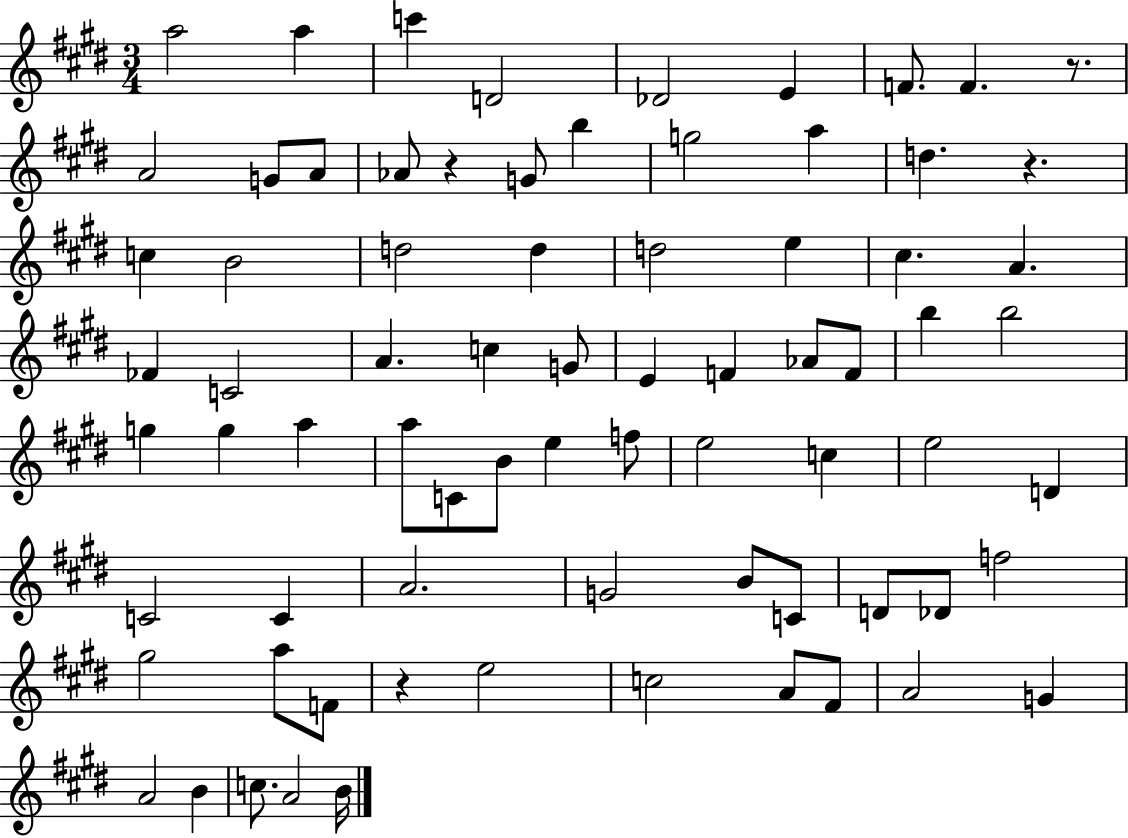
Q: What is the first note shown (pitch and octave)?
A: A5